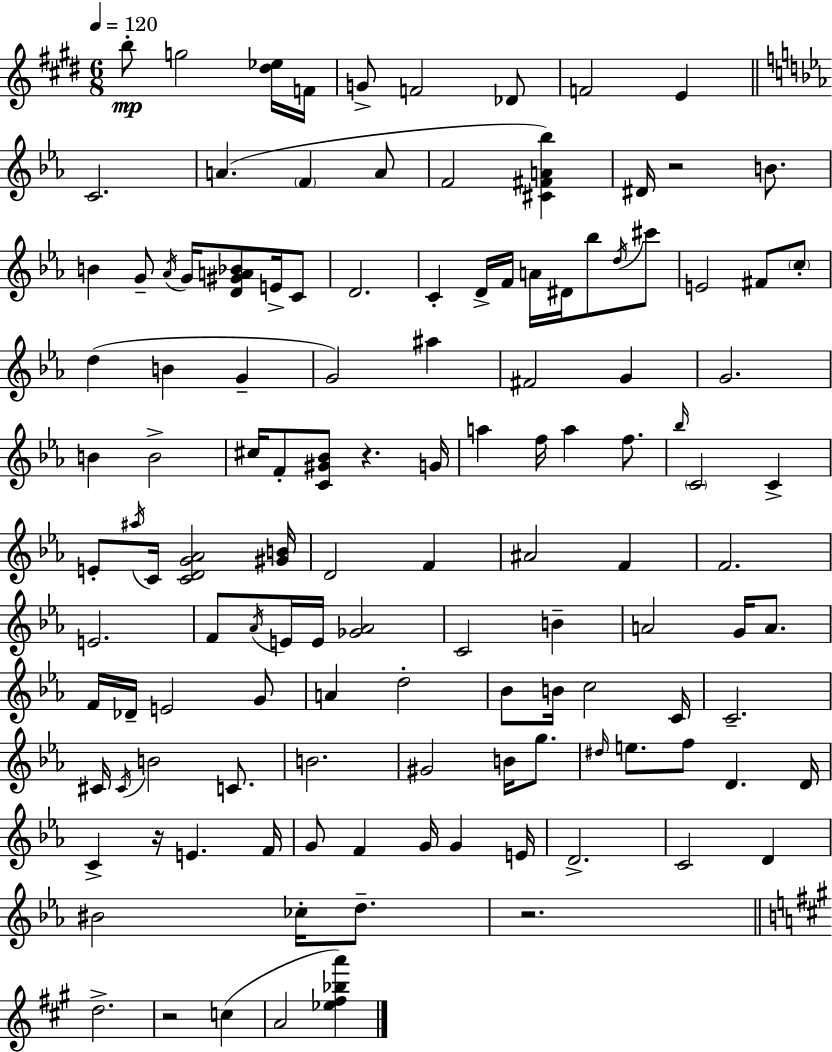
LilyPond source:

{
  \clef treble
  \numericTimeSignature
  \time 6/8
  \key e \major
  \tempo 4 = 120
  b''8-.\mp g''2 <dis'' ees''>16 f'16 | g'8-> f'2 des'8 | f'2 e'4 | \bar "||" \break \key ees \major c'2. | a'4.( \parenthesize f'4 a'8 | f'2 <cis' fis' a' bes''>4) | dis'16 r2 b'8. | \break b'4 g'8-- \acciaccatura { aes'16 } g'16 <d' gis' a' bes'>8 e'16-> c'8 | d'2. | c'4-. d'16-> f'16 a'16 dis'16 bes''8 \acciaccatura { d''16 } cis'''8 | e'2 fis'8 \parenthesize c''8-. | \break d''4( b'4 g'4-- | g'2) ais''4 | fis'2 g'4 | g'2. | \break b'4 b'2-> | cis''16 f'8-. <c' gis' bes'>8 r4. g'16 | a''4 f''16 a''4 f''8. | \grace { bes''16 } \parenthesize c'2 c'4-> | \break e'8-. \acciaccatura { ais''16 } c'16 <c' d' g' aes'>2 <gis' b'>16 | d'2 f'4 | ais'2 f'4 | f'2. | \break e'2. | f'8 \acciaccatura { aes'16 } e'16 e'16 <ges' aes'>2 | c'2 b'4-- | a'2 g'16 a'8. | \break f'16 des'16-- e'2 g'8 | a'4 d''2-. | bes'8 b'16 c''2 c'16 | c'2.-- | \break cis'16 \acciaccatura { cis'16 } b'2 c'8. | b'2. | gis'2 b'16 g''8. | \grace { dis''16 } e''8. f''8 d'4. d'16 | \break c'4-> r16 e'4. f'16 | g'8 f'4 g'16 g'4 e'16 | d'2.-> | c'2 d'4 | \break bis'2 ces''16-. d''8.-- | r2. | \bar "||" \break \key a \major d''2.-> | r2 c''4( | a'2 <ees'' fis'' bes'' a'''>4) | \bar "|."
}